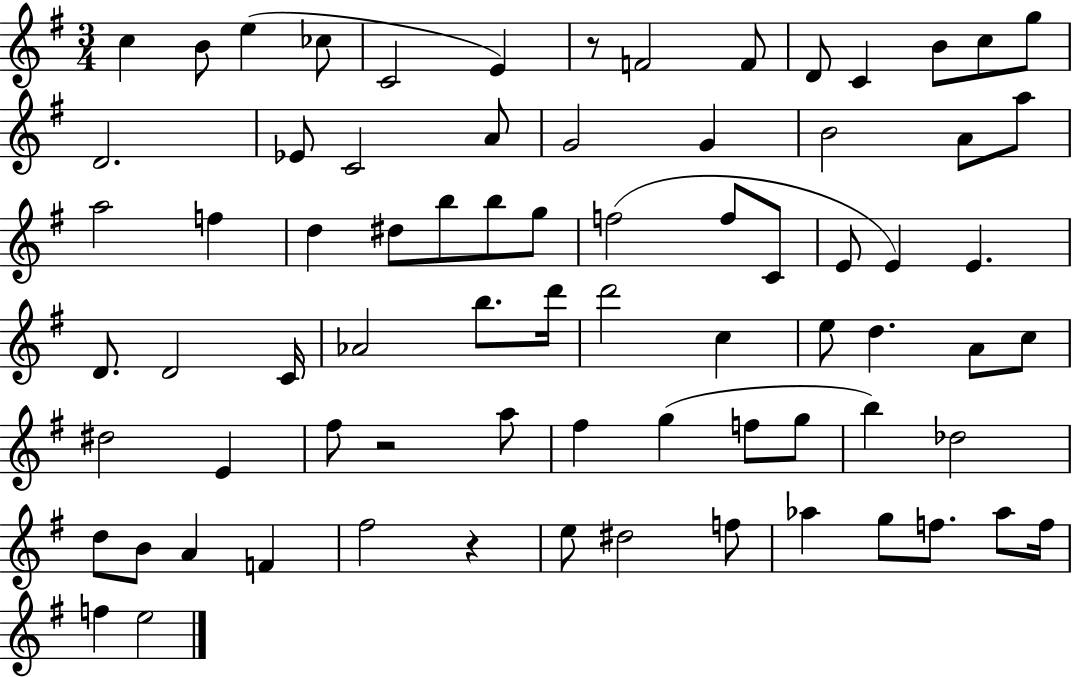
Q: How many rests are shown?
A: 3